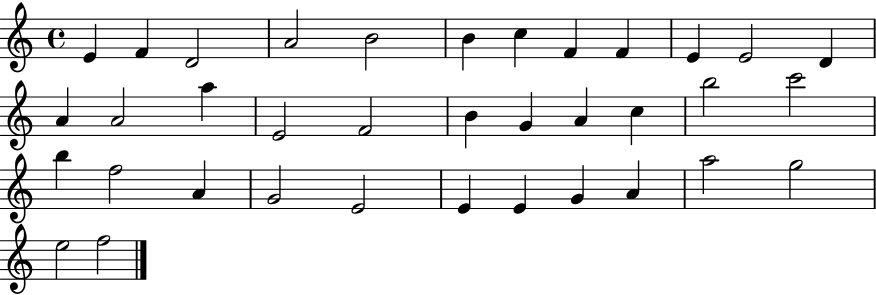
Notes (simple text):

E4/q F4/q D4/h A4/h B4/h B4/q C5/q F4/q F4/q E4/q E4/h D4/q A4/q A4/h A5/q E4/h F4/h B4/q G4/q A4/q C5/q B5/h C6/h B5/q F5/h A4/q G4/h E4/h E4/q E4/q G4/q A4/q A5/h G5/h E5/h F5/h